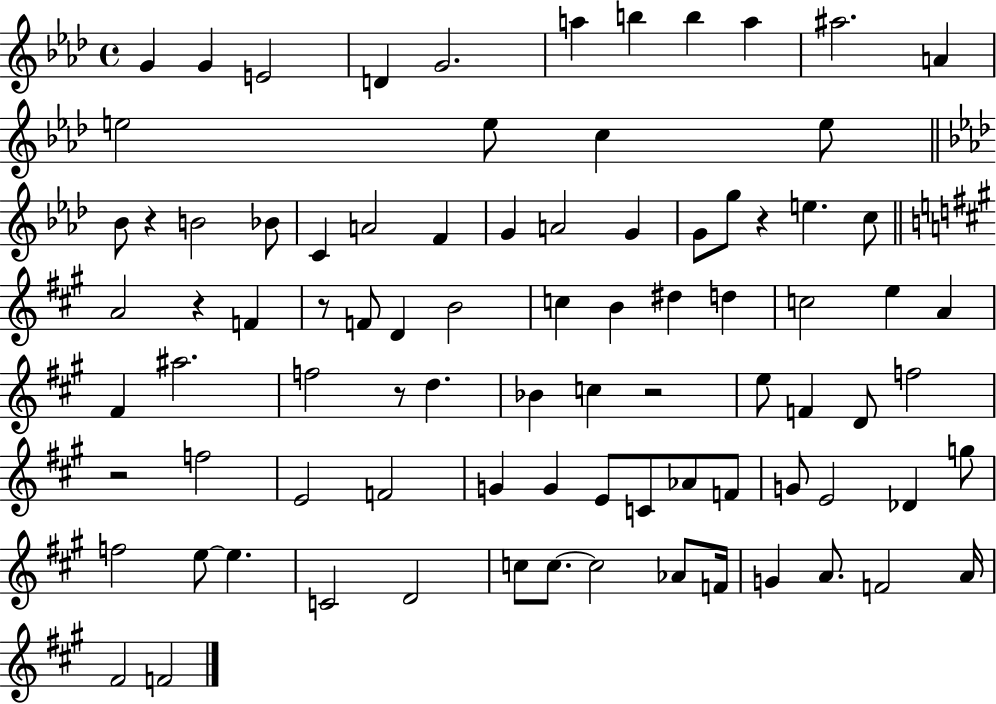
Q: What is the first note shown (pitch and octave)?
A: G4